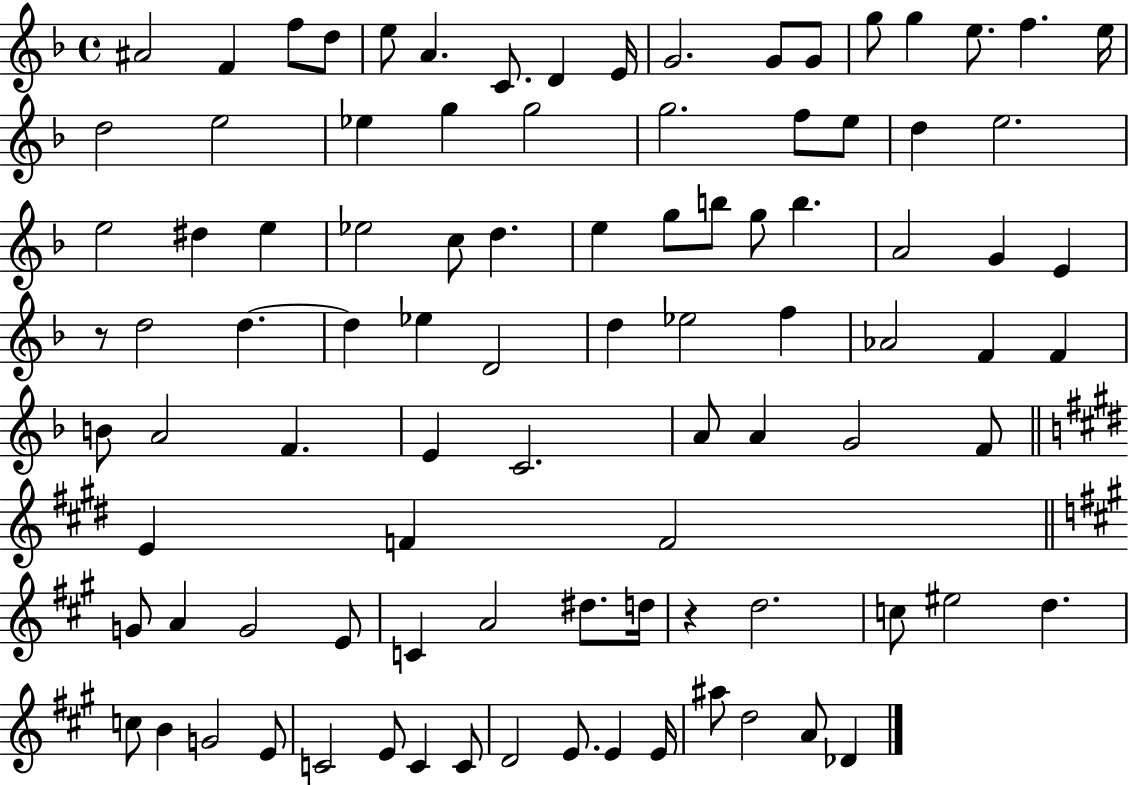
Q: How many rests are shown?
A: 2